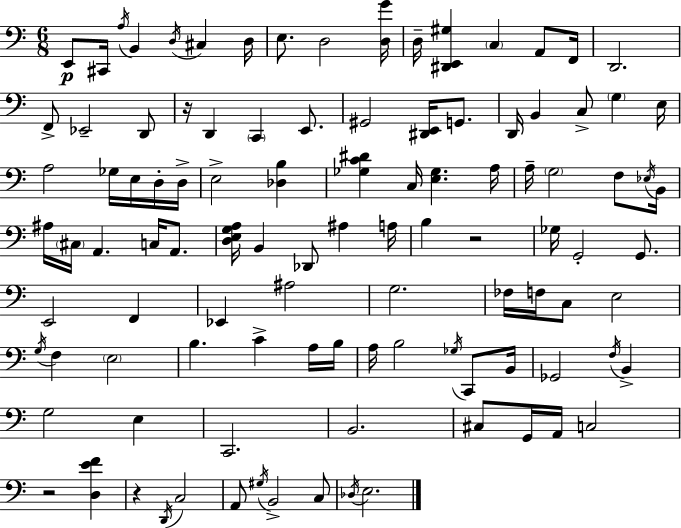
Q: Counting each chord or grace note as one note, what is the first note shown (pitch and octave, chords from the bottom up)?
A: E2